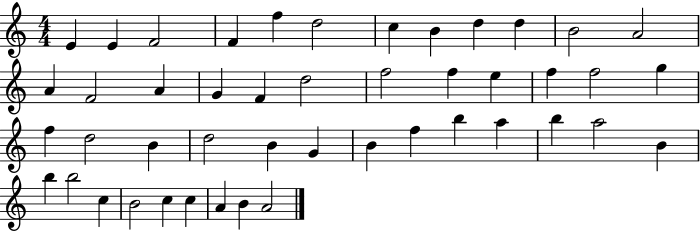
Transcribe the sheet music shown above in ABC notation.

X:1
T:
M:4/4
L:1/8
K:C
E2 E2 F4 | F2 f2 d4 | c2 B2 d2 d2 | B4 A4 |
A2 F4 A2 | G2 F2 d4 | f4 f2 e2 | f2 f4 g2 |
f2 d4 B2 | d4 B2 G2 | B2 f2 b2 a2 | b2 a4 B2 |
b2 b4 c2 | B4 c2 c2 | A2 B2 A4 |]